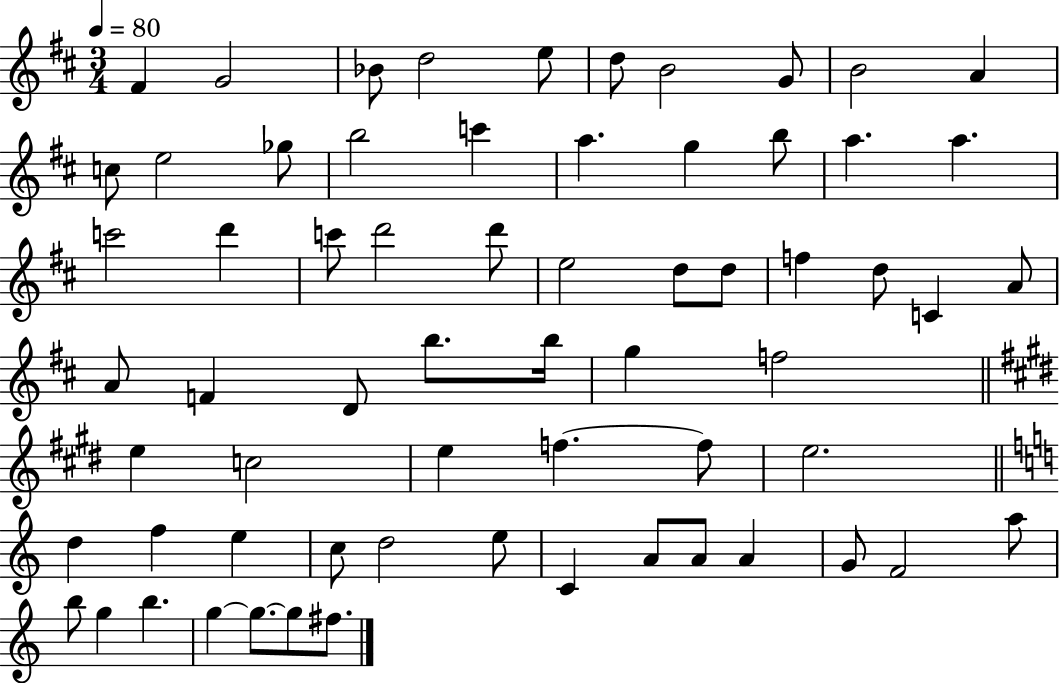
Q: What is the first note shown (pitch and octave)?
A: F#4